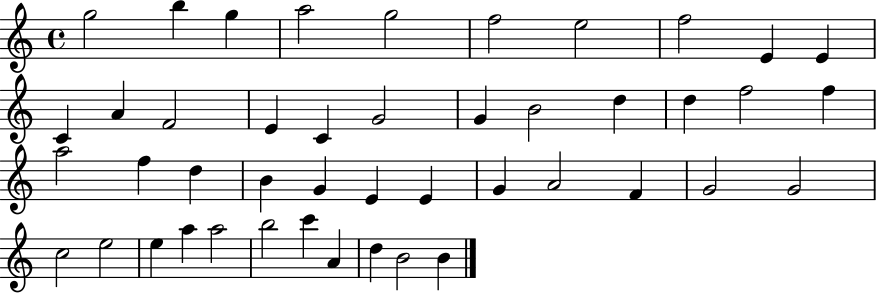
G5/h B5/q G5/q A5/h G5/h F5/h E5/h F5/h E4/q E4/q C4/q A4/q F4/h E4/q C4/q G4/h G4/q B4/h D5/q D5/q F5/h F5/q A5/h F5/q D5/q B4/q G4/q E4/q E4/q G4/q A4/h F4/q G4/h G4/h C5/h E5/h E5/q A5/q A5/h B5/h C6/q A4/q D5/q B4/h B4/q